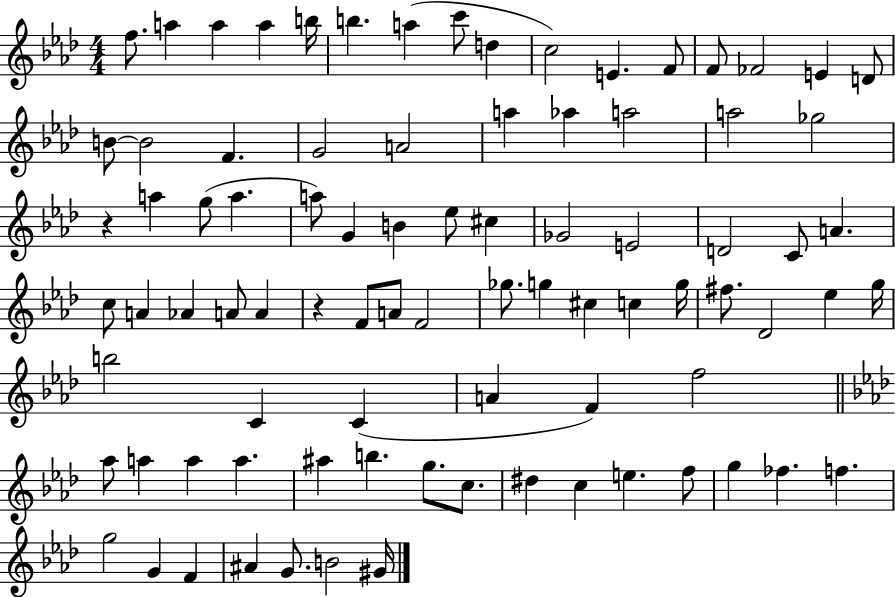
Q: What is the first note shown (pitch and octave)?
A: F5